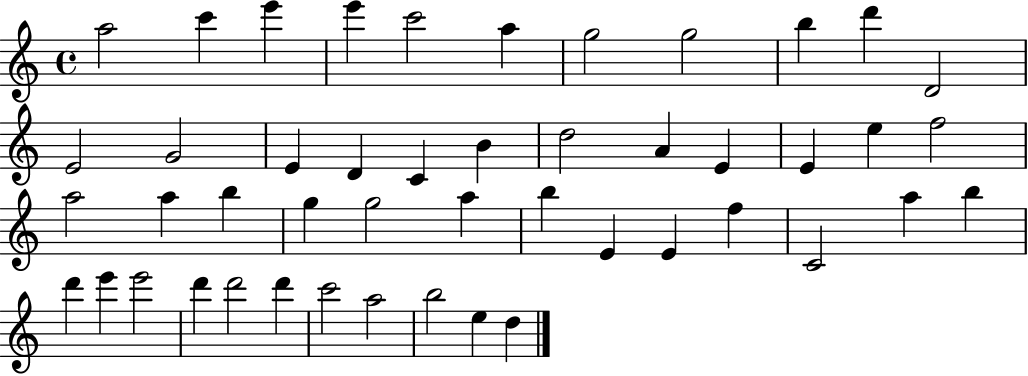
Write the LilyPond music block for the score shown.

{
  \clef treble
  \time 4/4
  \defaultTimeSignature
  \key c \major
  a''2 c'''4 e'''4 | e'''4 c'''2 a''4 | g''2 g''2 | b''4 d'''4 d'2 | \break e'2 g'2 | e'4 d'4 c'4 b'4 | d''2 a'4 e'4 | e'4 e''4 f''2 | \break a''2 a''4 b''4 | g''4 g''2 a''4 | b''4 e'4 e'4 f''4 | c'2 a''4 b''4 | \break d'''4 e'''4 e'''2 | d'''4 d'''2 d'''4 | c'''2 a''2 | b''2 e''4 d''4 | \break \bar "|."
}